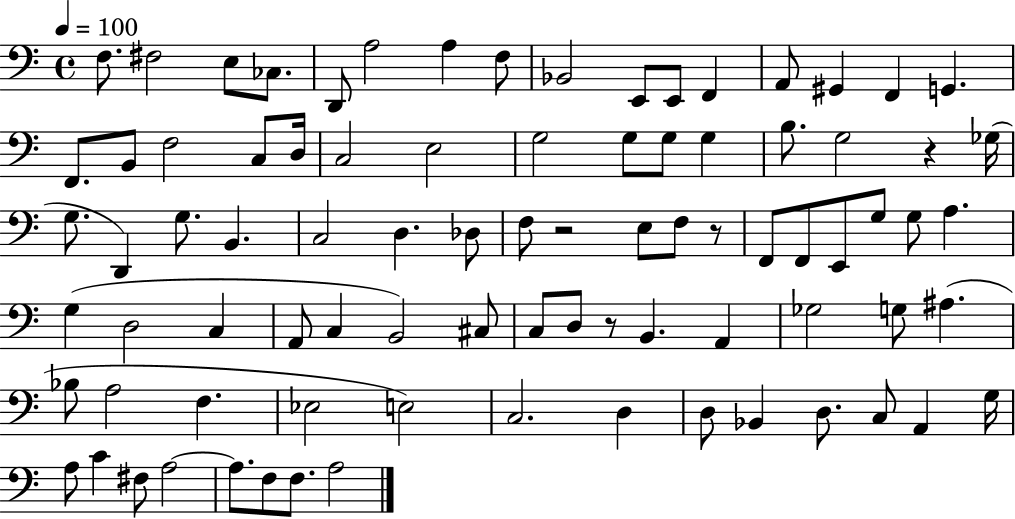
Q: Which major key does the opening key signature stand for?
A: C major